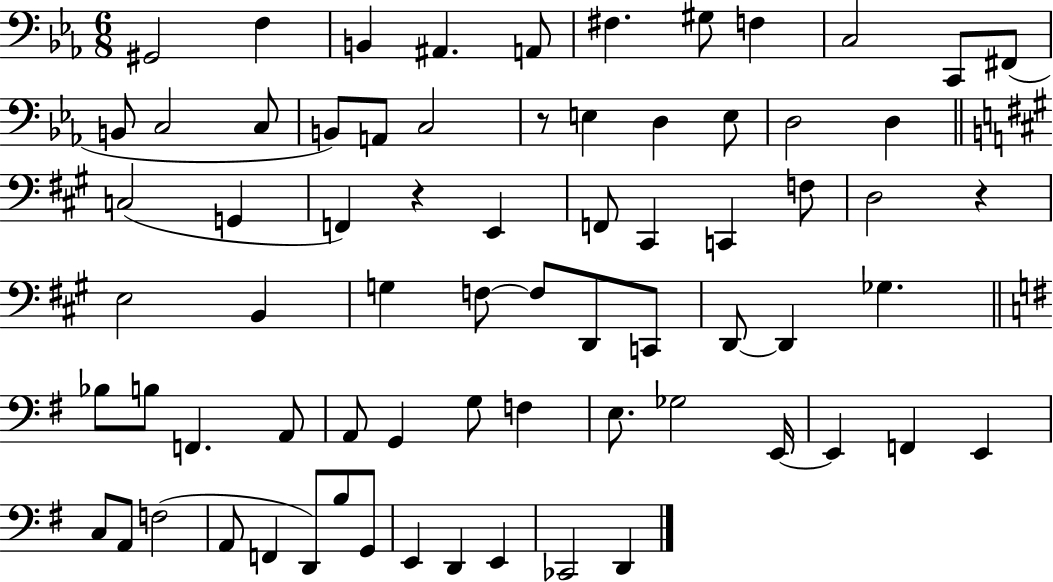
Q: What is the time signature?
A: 6/8